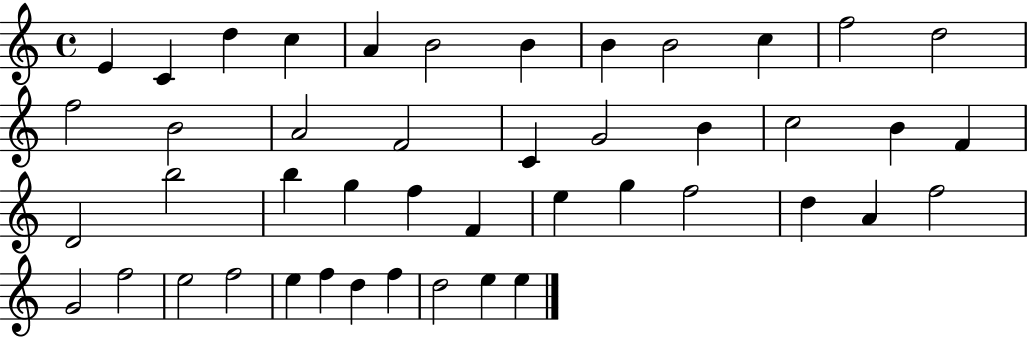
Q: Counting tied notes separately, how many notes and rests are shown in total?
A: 45